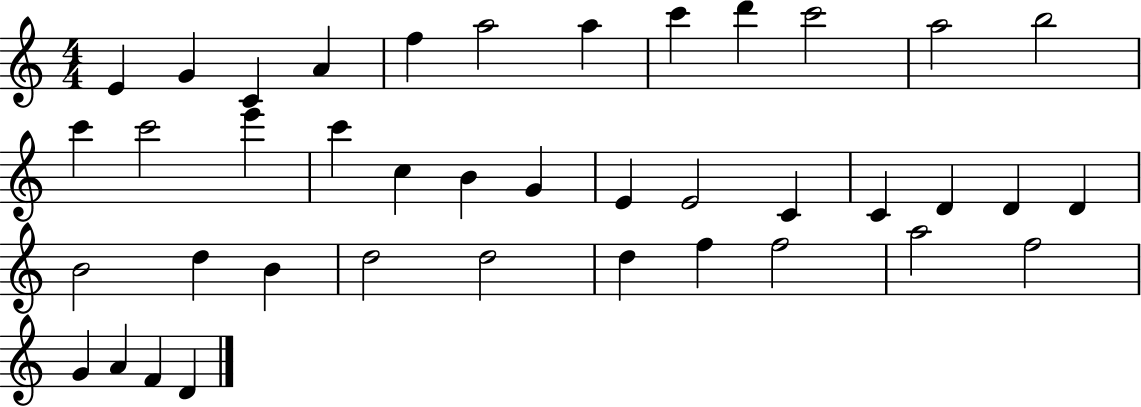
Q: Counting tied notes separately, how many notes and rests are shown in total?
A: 40